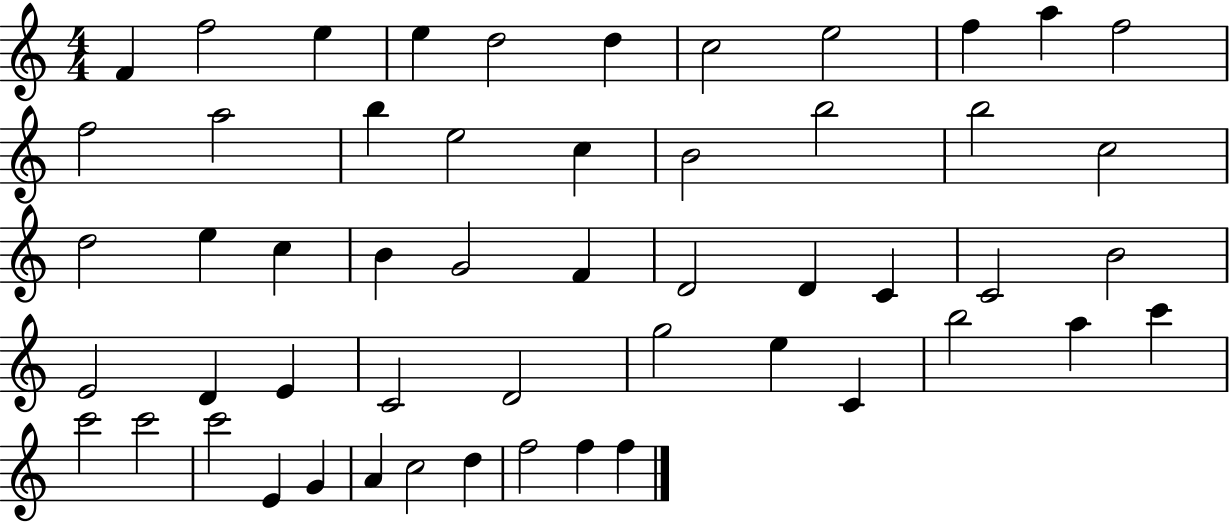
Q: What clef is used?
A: treble